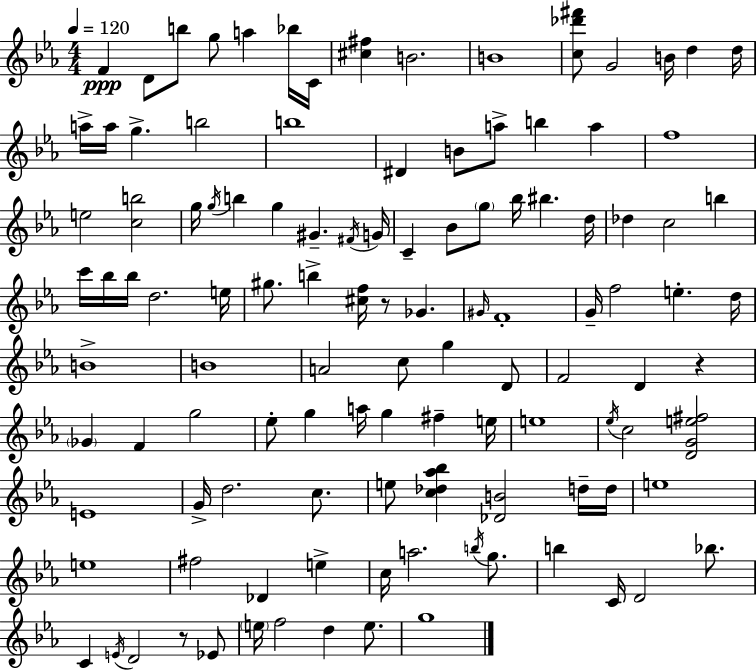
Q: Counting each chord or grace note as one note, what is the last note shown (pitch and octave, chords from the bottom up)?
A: G5